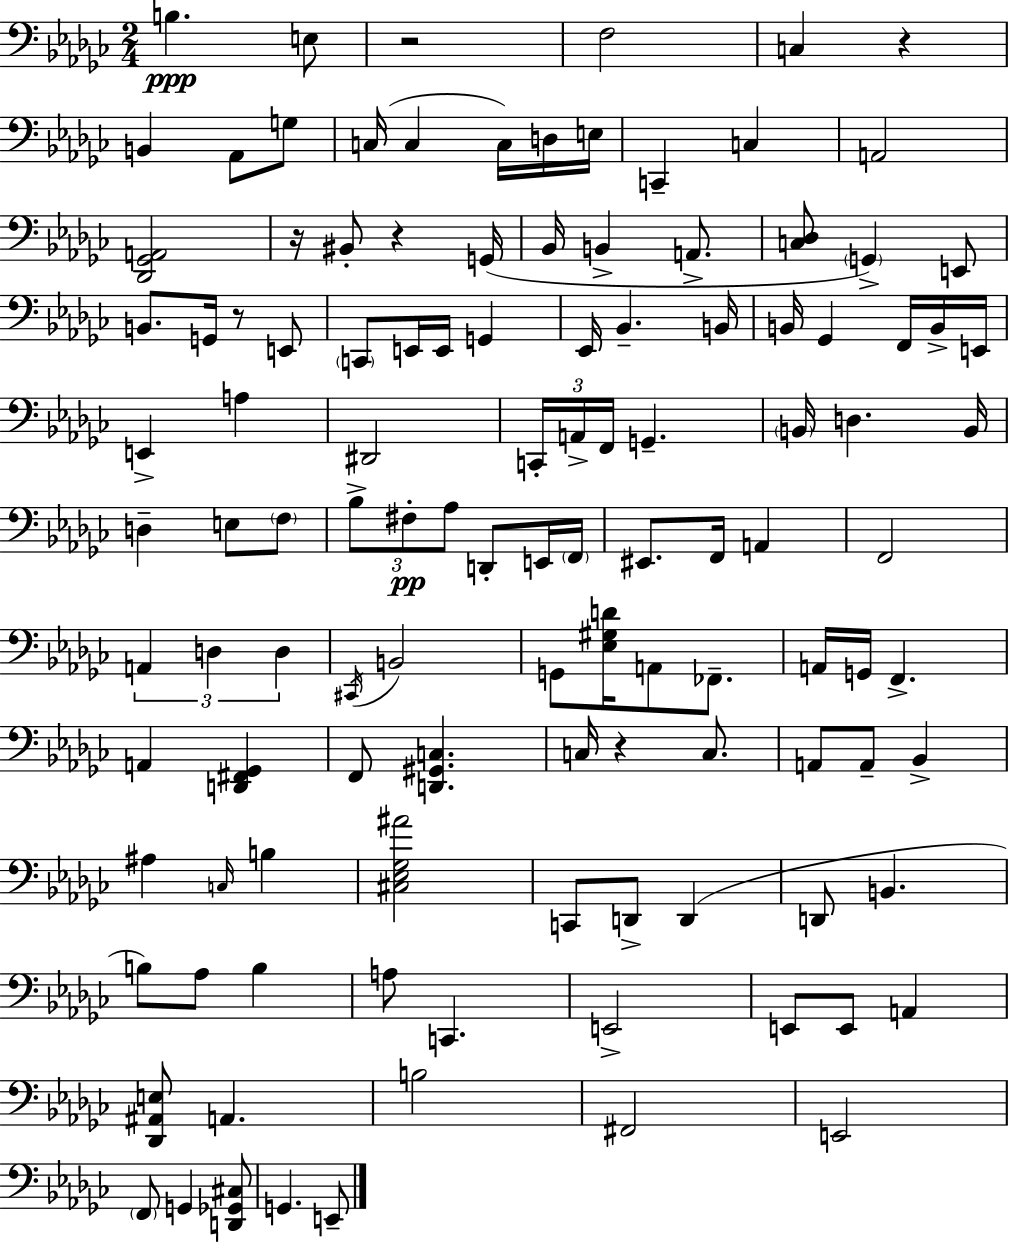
X:1
T:
M:2/4
L:1/8
K:Ebm clef=bass
!ppp!=B,3 =E, | z4 | F,4 | =C,2 z2 |
=B,,2 A,, =G, | (=C,/2 =C,2 =C,/2) =D,/2 =E,/2 | !tenuto!=C,,2 =C,2 | =A,,4 |
[D,,G,,=A,,]4 | z/2 .^B,, z2 (=G,,/2 | B,,/2 !accent!=B,,2 !accent!=A,,3/2 | [=C,D,] !accent!=G,,2) =E,, |
=B,,3/2 =G,,/2 z =E,, | =C,, =E,,/2 =E,,/2 =G,,2 | E,,/2 !tenuto!B,,3 =B,,/2 | =B,,/2 G,,2 F,,/2 !accent!=B,,/2 =E,,/2 |
!accent!=E,,2 =A,2 | ^D,,4 | (3.=C,,/2 !accent!=A,,/2 F,,/2 !tenuto!=G,,3 | =B,,/2 =D,3 =B,,/2 |
!tenuto!=D,2 =E, F, | (3!accent!B, !pp!.^F, A, .=D,, =E,,/2 =F,,/2 | ^E,,3/2 F,,/2 =A,,2 | F,,4 |
(3=A,,2 =D,2 =D,2 | {/^C,,/2} =B,,4 | =G,, [E,^G,=D]/2 =A,, !tenuto!_F,,3/2 | =A,,/2 =G,,/2 !accent!F,,3 |
=A,,2 [=D,,^F,,G,,]2 | F,, [=D,,^G,,=C,]3 | =C,/2 z2 =C,3/2 | =A,, !tenuto!=A,, !accent!B,,2 |
^A,2 {=C,/2} =B,2 | [^C,E,G,^A]4 | =C,, !accent!=D,, (=D,,2 | =D,, =B,,3 |
=B,) A, =B,2 | =A, =C,,3 | !accent!=E,,4 | =E,, =E,, =A,,2 |
[D,,^A,,=E,] =A,,3 | =B,4 | ^F,,4 | =E,,4 |
F,, =G,,2 [=D,,_G,,^C,] | =G,,3 !tenuto!=E,, |]